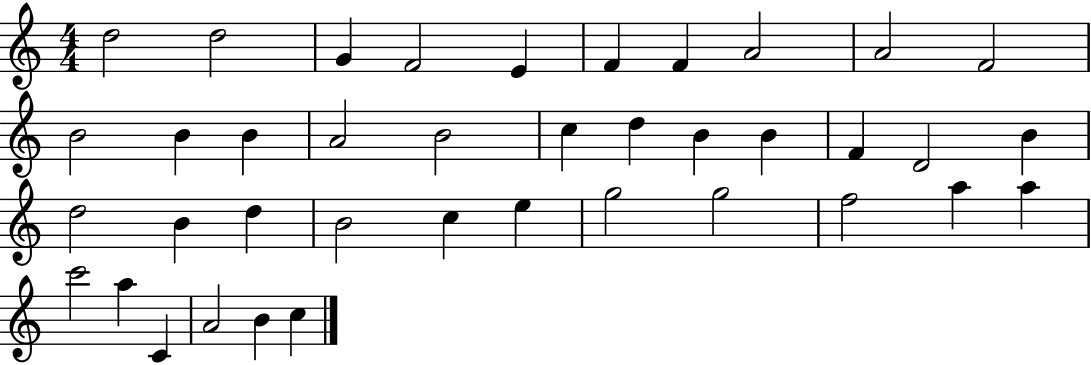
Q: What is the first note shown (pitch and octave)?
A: D5